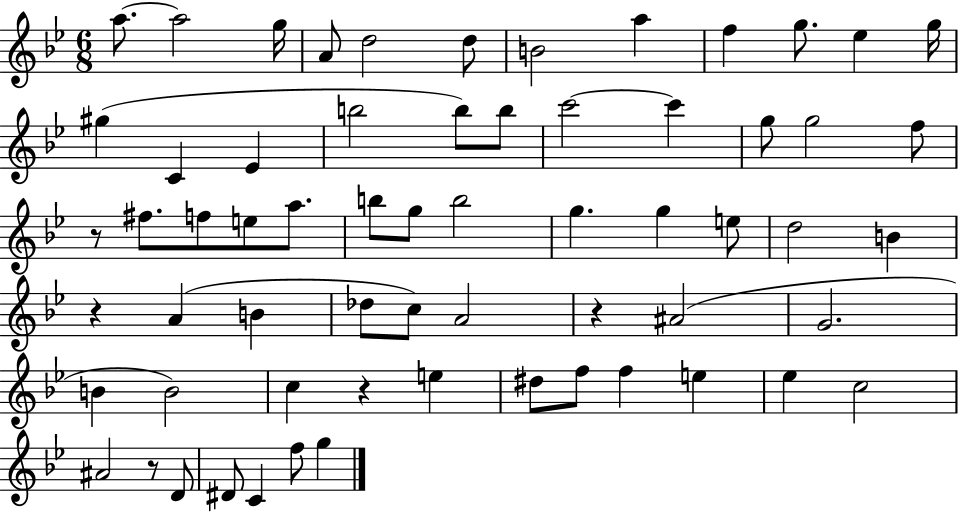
A5/e. A5/h G5/s A4/e D5/h D5/e B4/h A5/q F5/q G5/e. Eb5/q G5/s G#5/q C4/q Eb4/q B5/h B5/e B5/e C6/h C6/q G5/e G5/h F5/e R/e F#5/e. F5/e E5/e A5/e. B5/e G5/e B5/h G5/q. G5/q E5/e D5/h B4/q R/q A4/q B4/q Db5/e C5/e A4/h R/q A#4/h G4/h. B4/q B4/h C5/q R/q E5/q D#5/e F5/e F5/q E5/q Eb5/q C5/h A#4/h R/e D4/e D#4/e C4/q F5/e G5/q